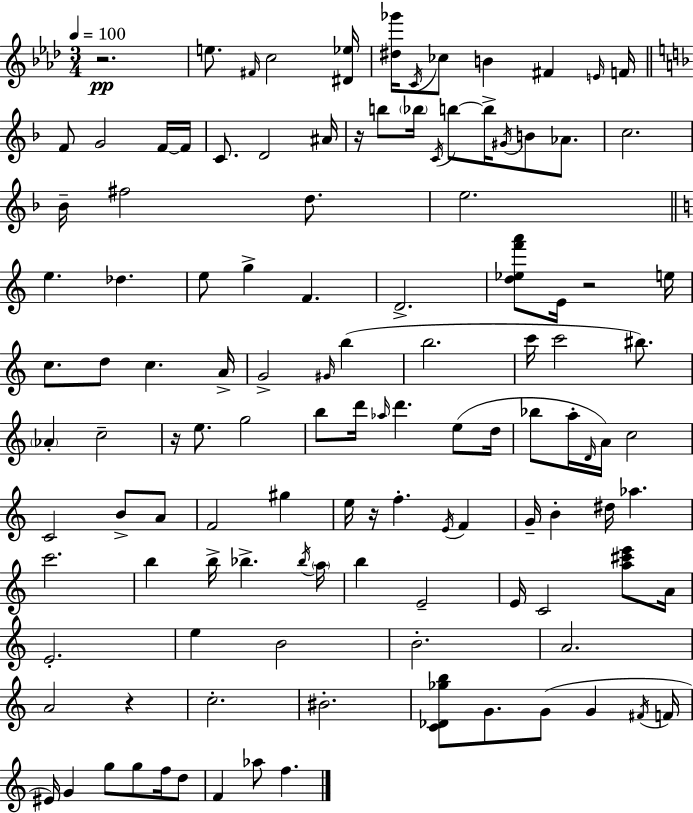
{
  \clef treble
  \numericTimeSignature
  \time 3/4
  \key f \minor
  \tempo 4 = 100
  r2.\pp | e''8. \grace { fis'16 } c''2 <dis' ees''>16 | <dis'' ges'''>16 \acciaccatura { c'16 } ces''8 b'4 fis'4 \grace { e'16 } f'16 | \bar "||" \break \key d \minor f'8 g'2 f'16~ f'16 | c'8. d'2 ais'16 | r16 b''8 \parenthesize bes''16 \acciaccatura { c'16 } b''8~ b''16-> \acciaccatura { gis'16 } b'8 aes'8. | c''2. | \break bes'16-- fis''2 d''8. | e''2. | \bar "||" \break \key a \minor e''4. des''4. | e''8 g''4-> f'4. | d'2.-> | <d'' ees'' f''' a'''>8 e'16 r2 e''16 | \break c''8. d''8 c''4. a'16-> | g'2-> \grace { gis'16 } b''4( | b''2. | c'''16 c'''2 bis''8.) | \break \parenthesize aes'4-. c''2-- | r16 e''8. g''2 | b''8 d'''16 \grace { aes''16 } d'''4. e''8( d''16 | bes''8 a''16-. \grace { d'16 } a'16) c''2 | \break c'2 b'8-> a'8 | f'2 gis''4 | e''16 r16 f''4.-. \acciaccatura { e'16 } f'4 | g'16-- b'4-. dis''16 aes''4. | \break c'''2. | b''4 b''16-> bes''4.-> \acciaccatura { bes''16 } \parenthesize a''16 | b''4 e'2-- | e'16 c'2 <a'' cis''' e'''>8 a'16 | \break e'2.-. | e''4 b'2 | b'2.-. | a'2. | \break a'2 r4 | c''2.-. | bis'2.-. | <c' des' ges'' b''>8 g'8. g'8( g'4 \acciaccatura { fis'16 } f'16 | \break eis'16) g'4 g''8 g''8 f''16 d''8 | f'4 aes''8 f''4. | \bar "|."
}